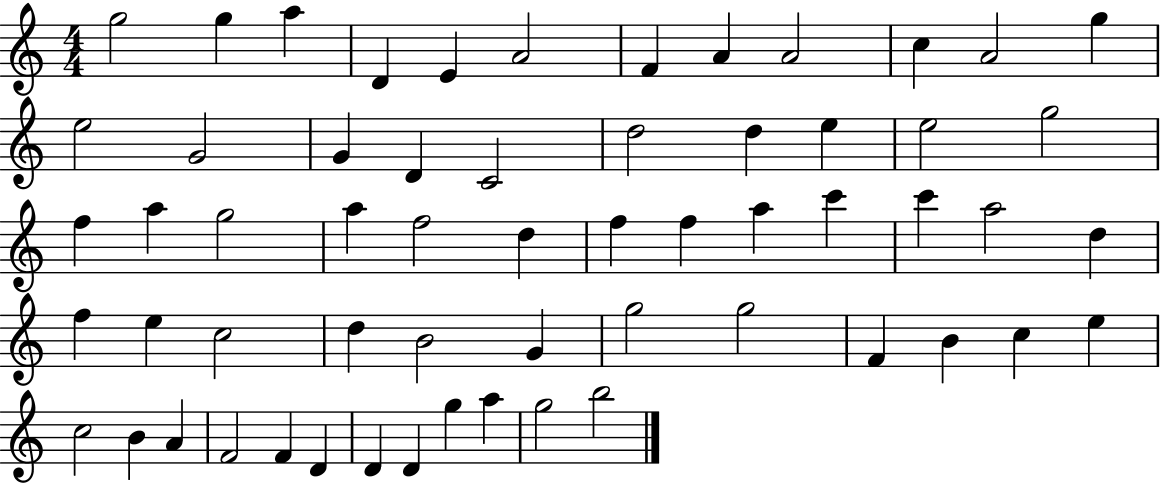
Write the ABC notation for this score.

X:1
T:
M:4/4
L:1/8
K:C
g4 g2 a2 | D2 E2 A4 | F2 A2 A4 | c2 A4 g2 |
e4 G4 | G2 D2 C4 | d4 d2 e2 | e4 g4 |
f2 a2 g4 | a2 f4 d2 | f2 f2 a2 c'2 | c'2 a4 d2 |
f2 e2 c4 | d2 B4 G2 | g4 g4 | F2 B2 c2 e2 |
c4 B2 A2 | F4 F2 D2 | D2 D2 g2 a2 | g4 b4 |]